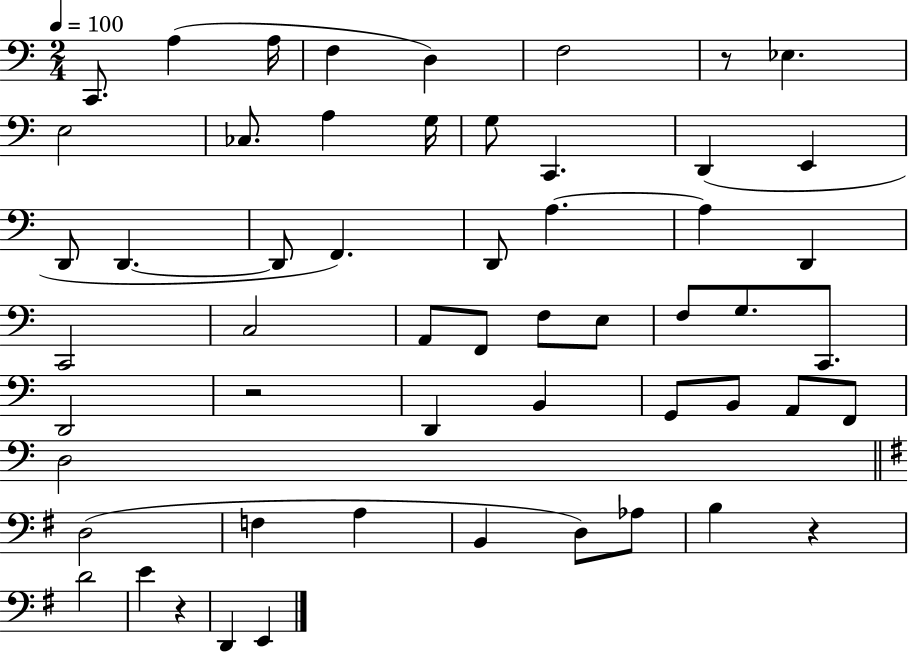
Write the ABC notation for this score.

X:1
T:
M:2/4
L:1/8
Q:1/4=100
K:C clef=bass
C,,3/2 (A,2 A,/2 | F,2 D,2) | F,4 | z _E,3 |
E,4 | _C,3/2 A,2 G,/2 | G, C,,3 | (D,,2 E,,2 |
D,, D,,3- | D,, F,,3) | D,, A,3- | A,2 D,,2 |
C,,4 | C,4 | A,, F,, F, E, | F, G,3/2 C,,3/2 |
D,,4 | z4 | D,,2 B,,2 | G,, B,, A,, F,, |
D,4 ||
K:Em clef=bass
(D,4 | =F,2 A,2 | B,,2 D,) _A, | B,2 z2 |
D4 | E2 z2 | D,,2 E,,2 |]